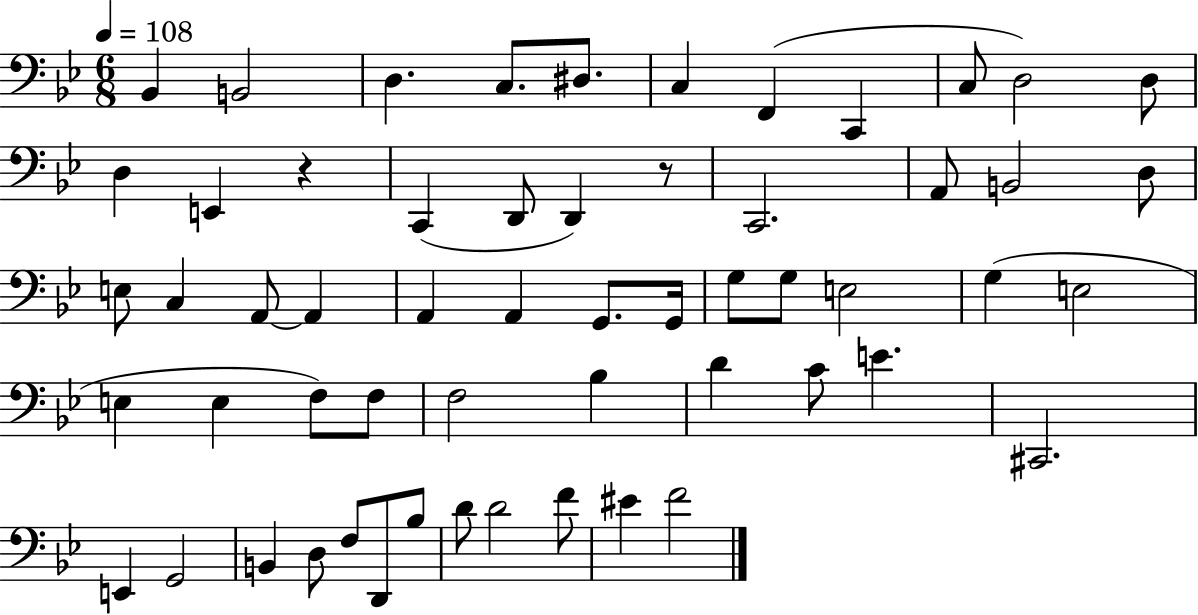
Bb2/q B2/h D3/q. C3/e. D#3/e. C3/q F2/q C2/q C3/e D3/h D3/e D3/q E2/q R/q C2/q D2/e D2/q R/e C2/h. A2/e B2/h D3/e E3/e C3/q A2/e A2/q A2/q A2/q G2/e. G2/s G3/e G3/e E3/h G3/q E3/h E3/q E3/q F3/e F3/e F3/h Bb3/q D4/q C4/e E4/q. C#2/h. E2/q G2/h B2/q D3/e F3/e D2/e Bb3/e D4/e D4/h F4/e E#4/q F4/h